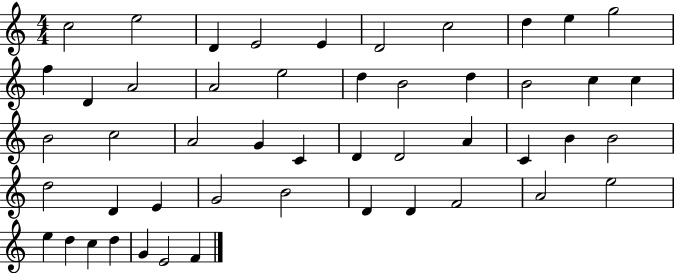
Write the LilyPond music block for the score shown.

{
  \clef treble
  \numericTimeSignature
  \time 4/4
  \key c \major
  c''2 e''2 | d'4 e'2 e'4 | d'2 c''2 | d''4 e''4 g''2 | \break f''4 d'4 a'2 | a'2 e''2 | d''4 b'2 d''4 | b'2 c''4 c''4 | \break b'2 c''2 | a'2 g'4 c'4 | d'4 d'2 a'4 | c'4 b'4 b'2 | \break d''2 d'4 e'4 | g'2 b'2 | d'4 d'4 f'2 | a'2 e''2 | \break e''4 d''4 c''4 d''4 | g'4 e'2 f'4 | \bar "|."
}